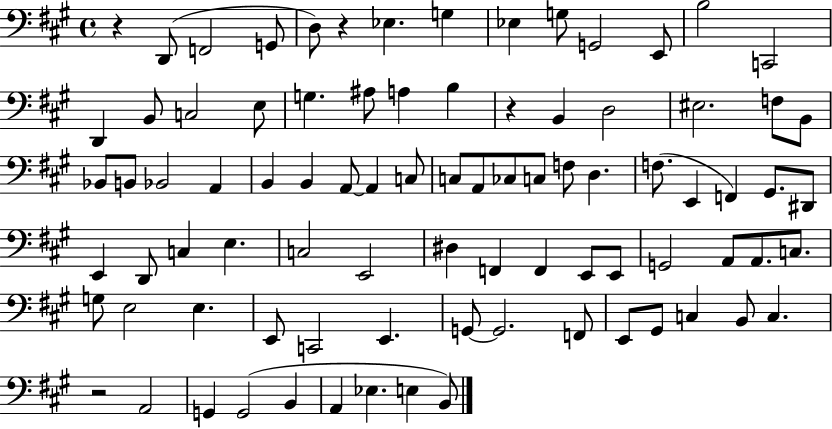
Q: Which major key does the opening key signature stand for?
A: A major